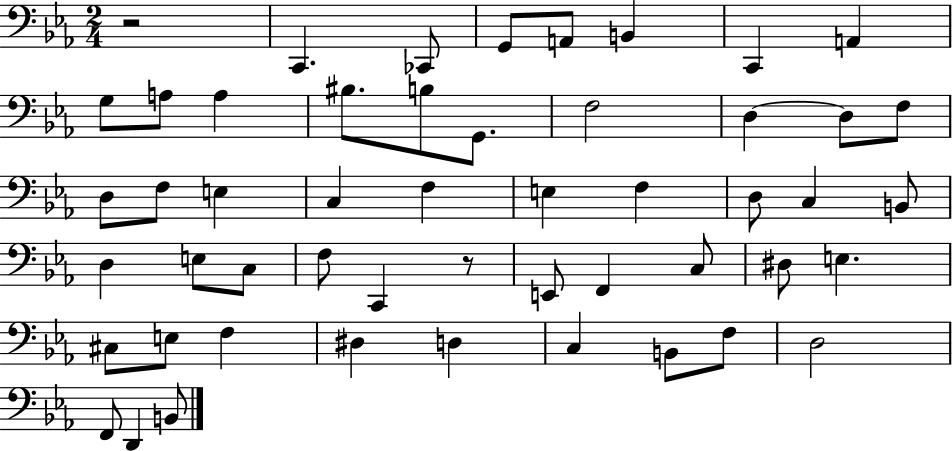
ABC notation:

X:1
T:
M:2/4
L:1/8
K:Eb clef=bass
z4 | C,,3 _C,, | G,, =A,, =B,,2 | C,,2 =A,,2 |
G, =A, =A,2 | ^B,3/2 =B, G,,3/2 | F,4 | D,2- D, F, |
D, F, =E,2 | C,2 F,2 | =E,2 F,2 | D, C,2 =B,, |
D,2 =E, C, | F, C,,2 z | =E,, F,,2 C, | ^D, =E,3 |
^C, =E, F,2 | ^D,2 =D,2 | C,2 =B,, F, | D,4 |
F,, D,,2 =B,, |]